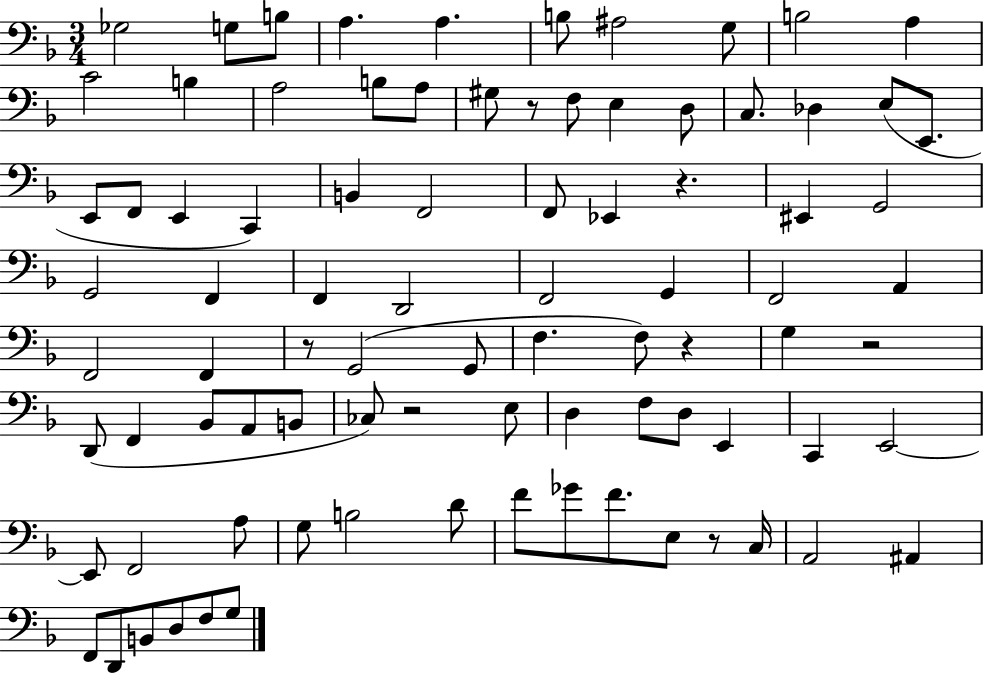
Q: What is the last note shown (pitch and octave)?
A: G3